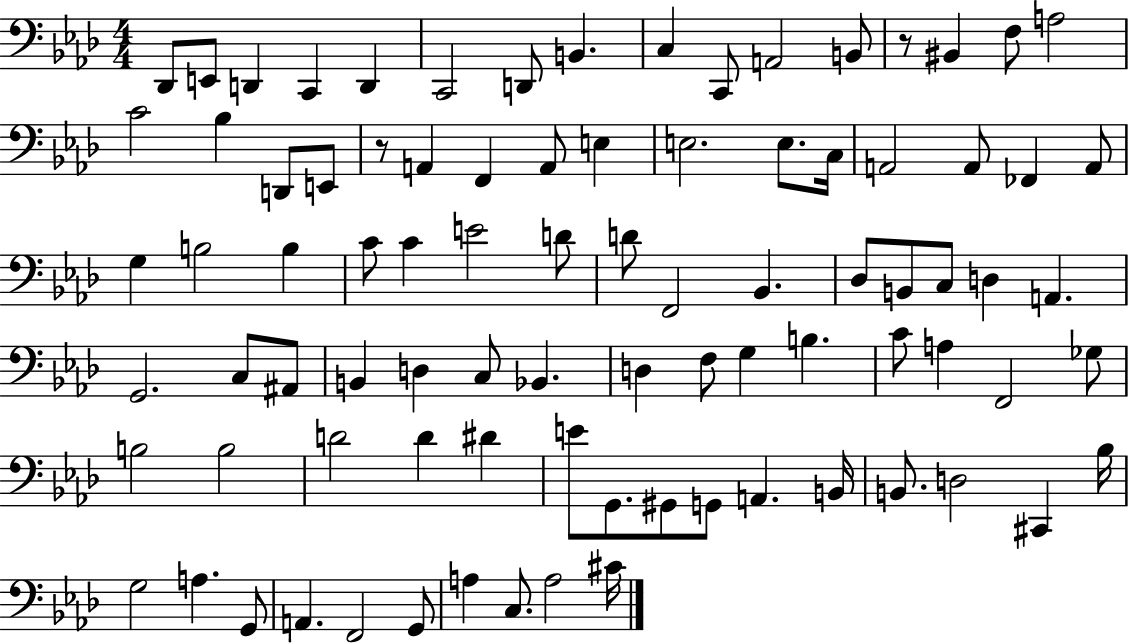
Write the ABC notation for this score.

X:1
T:
M:4/4
L:1/8
K:Ab clef=bass
D,, =E,, =D,,2 C,,2 =D,,2 | C,,4 =D,, =B,,3 | C,2 C,, =A,,4 =B,, | z ^B,,2 F, =A,4 |
C4 B,2 =D,, =E,, | z =A,,2 F,,2 =A,, =E,2 | =E,6 =E,3/2 C,/2 | =A,,4 =A,, _F,,2 =A,, |
G,2 =B,4 =B,2 | C C2 =E4 =D | =D F,,4 B,,3 | D, =B,, C, =D,2 =A,,3 |
G,,6 C, ^A,, | =B,,2 =D,2 C, _B,,3 | =D,2 F, G,2 =B,3 | C =A,2 F,,4 _G, |
=B,4 =B,4 | =D4 =D2 ^D2 | =E G,,3/2 ^G,, =G,, =A,,3 =B,,/2 | =B,,3/2 =D,4 ^C,,2 _B,/2 |
G,4 =A,3 G,, | =A,,3 F,,4 G,, | =A,2 C,3/2 =A,4 ^C/2 |]